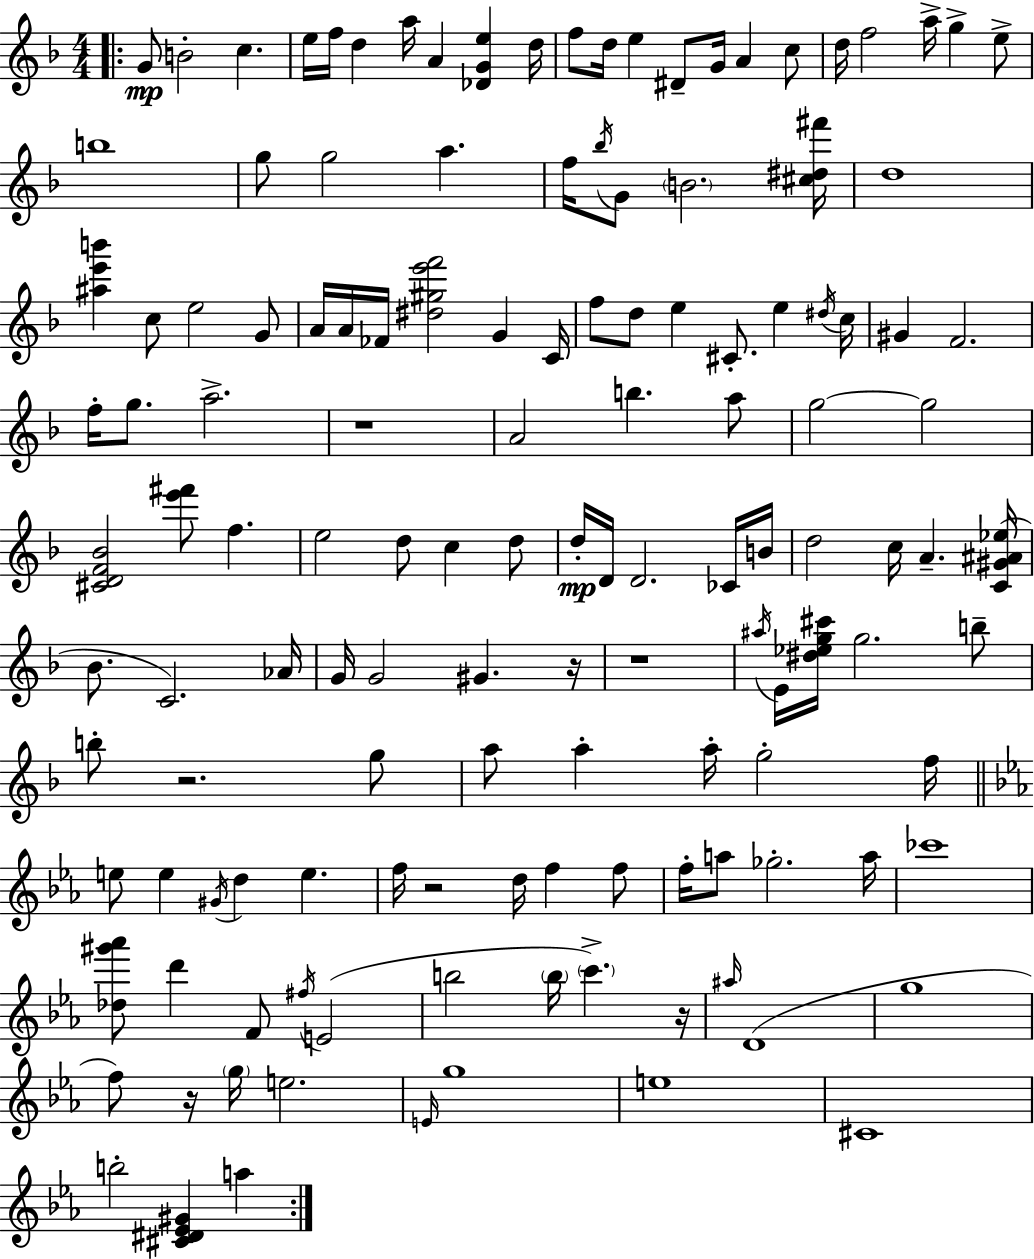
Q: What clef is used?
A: treble